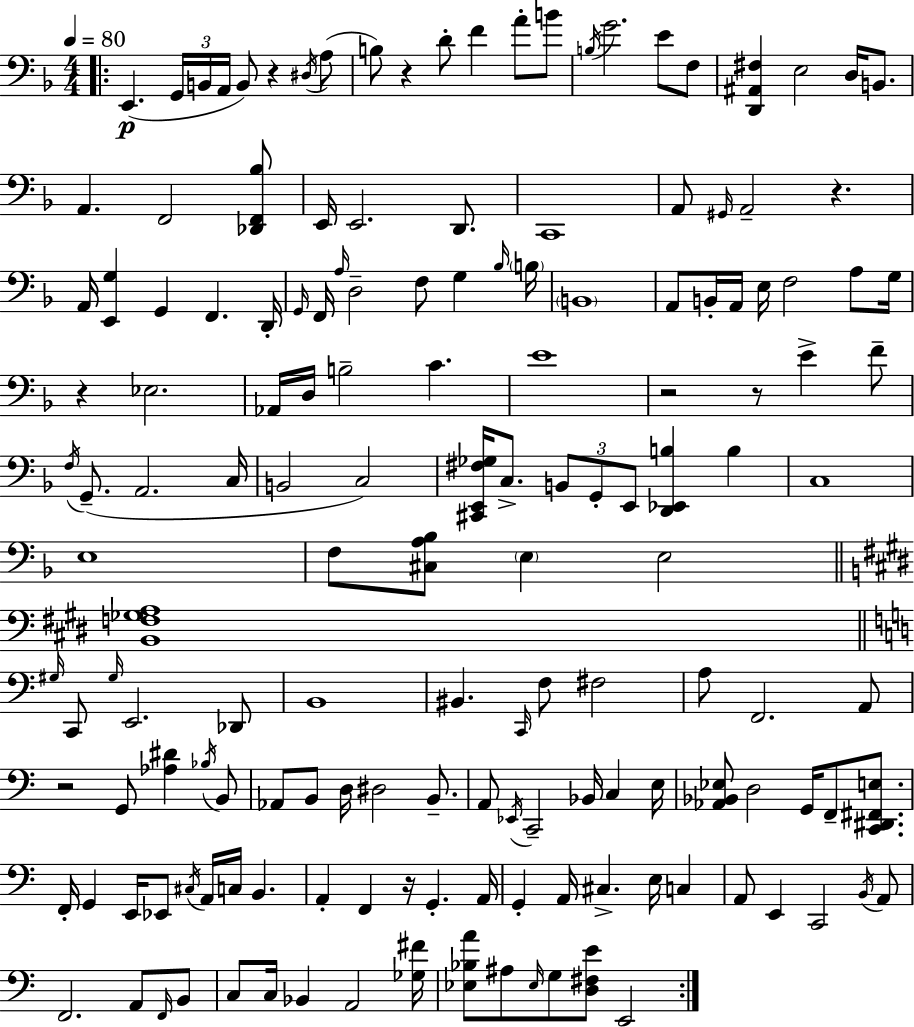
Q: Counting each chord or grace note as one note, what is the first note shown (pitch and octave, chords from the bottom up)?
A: E2